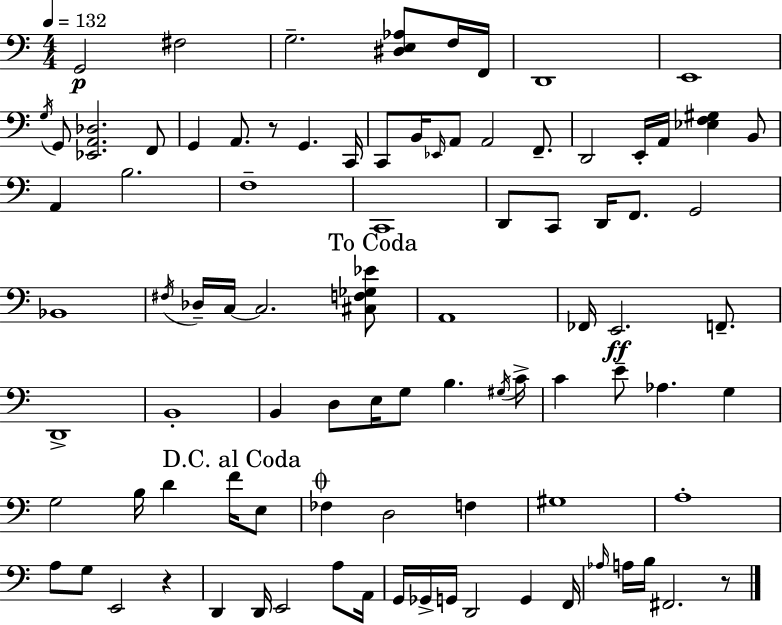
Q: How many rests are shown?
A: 3